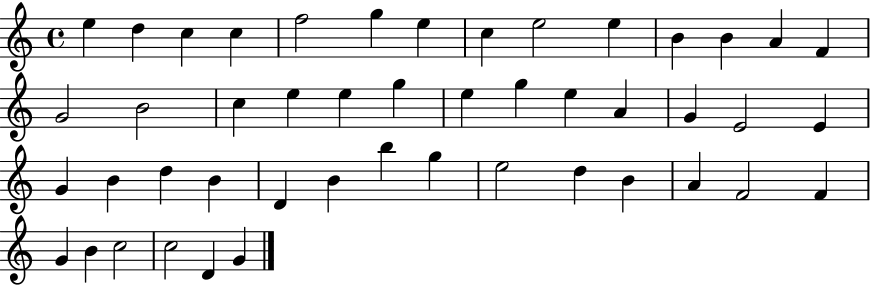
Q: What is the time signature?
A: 4/4